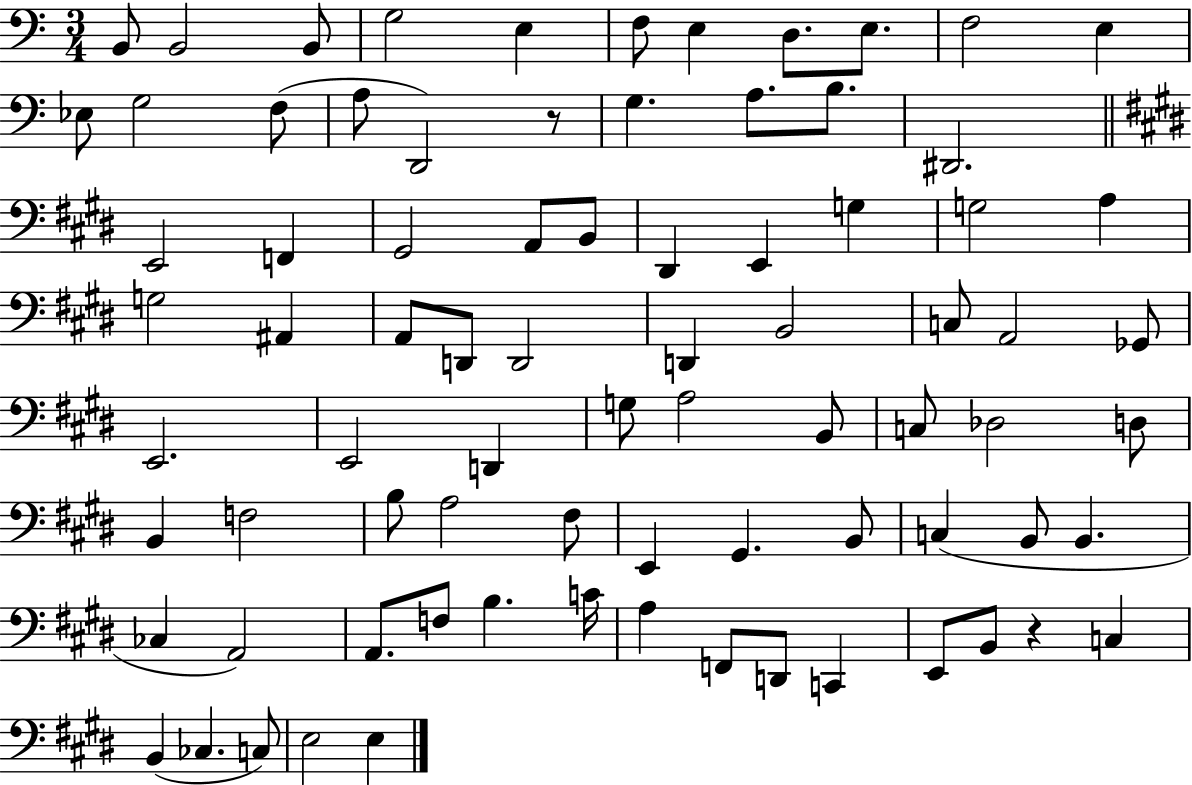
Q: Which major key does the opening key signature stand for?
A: C major